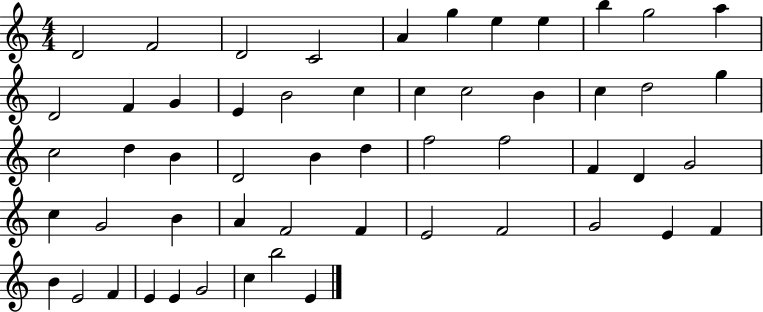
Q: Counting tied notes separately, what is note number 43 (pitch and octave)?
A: G4